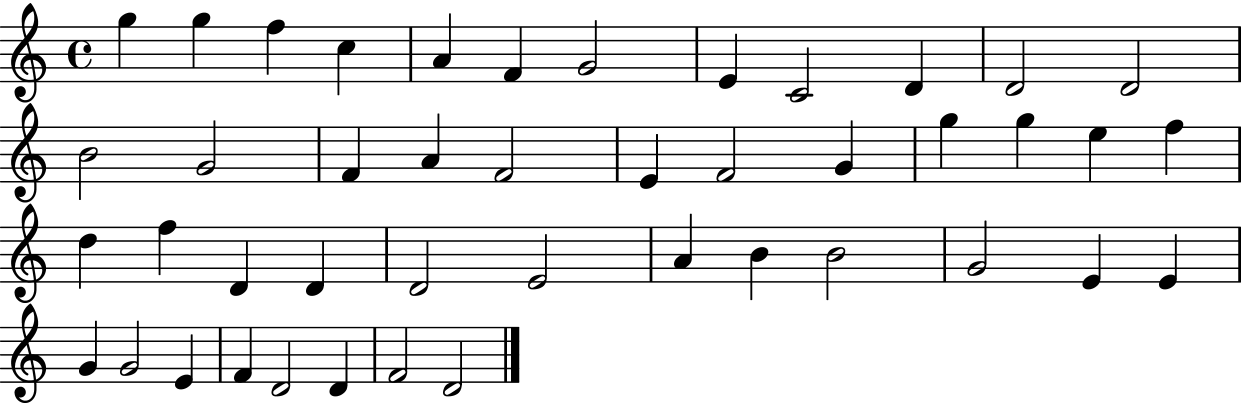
{
  \clef treble
  \time 4/4
  \defaultTimeSignature
  \key c \major
  g''4 g''4 f''4 c''4 | a'4 f'4 g'2 | e'4 c'2 d'4 | d'2 d'2 | \break b'2 g'2 | f'4 a'4 f'2 | e'4 f'2 g'4 | g''4 g''4 e''4 f''4 | \break d''4 f''4 d'4 d'4 | d'2 e'2 | a'4 b'4 b'2 | g'2 e'4 e'4 | \break g'4 g'2 e'4 | f'4 d'2 d'4 | f'2 d'2 | \bar "|."
}